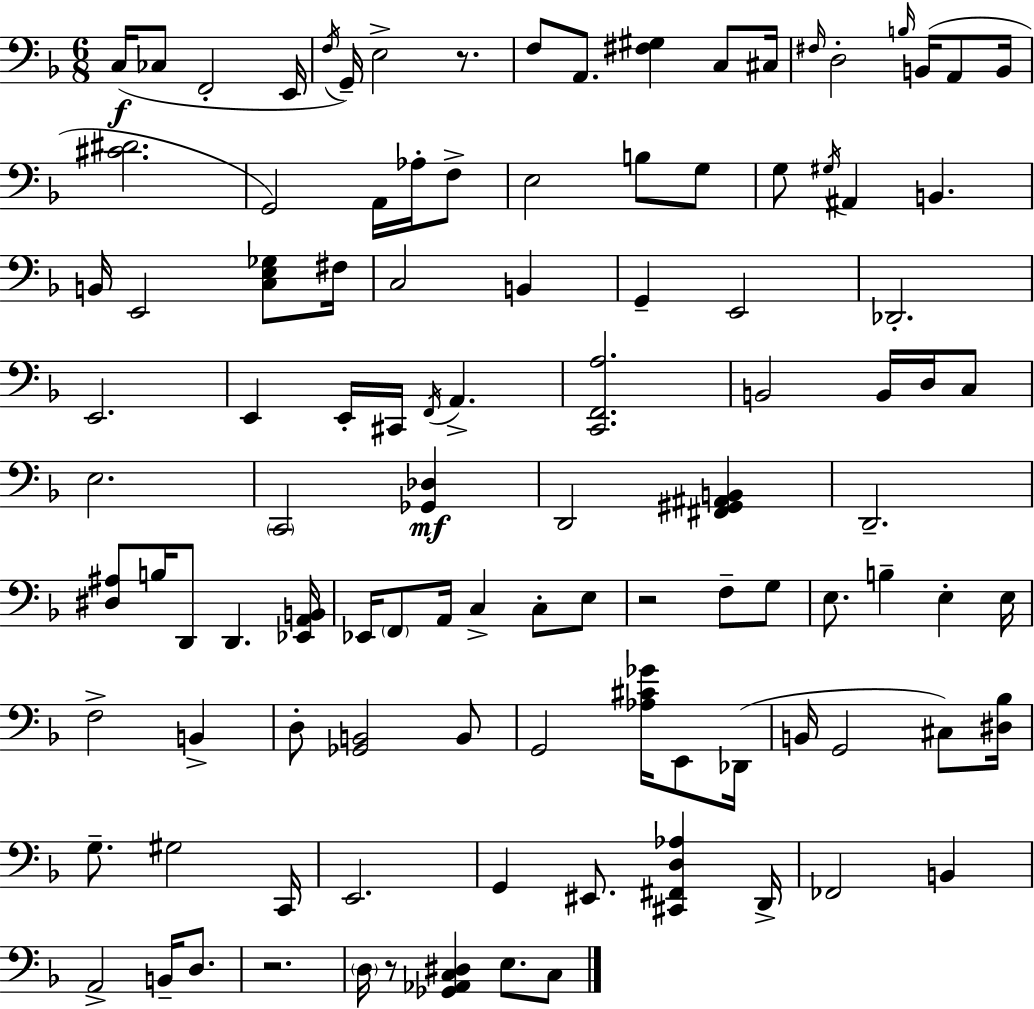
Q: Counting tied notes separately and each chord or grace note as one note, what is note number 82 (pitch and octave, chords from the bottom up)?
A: Db2